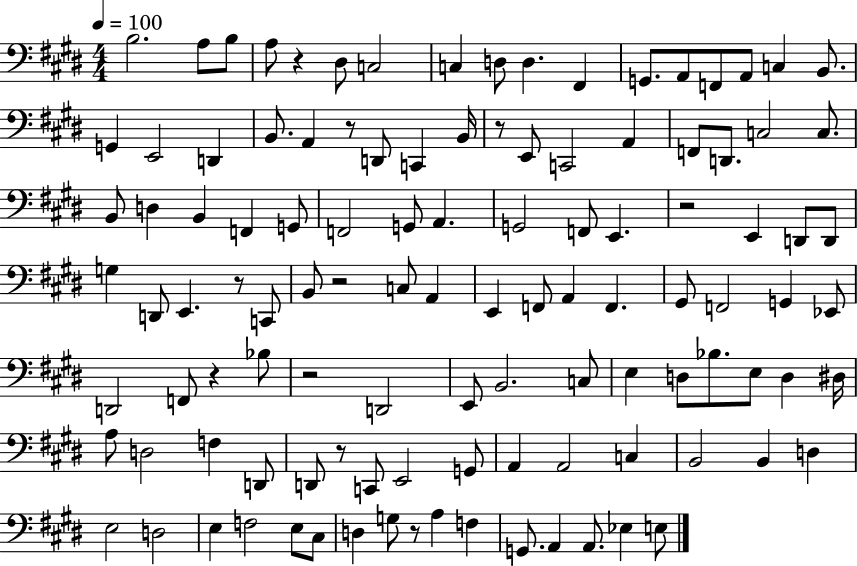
B3/h. A3/e B3/e A3/e R/q D#3/e C3/h C3/q D3/e D3/q. F#2/q G2/e. A2/e F2/e A2/e C3/q B2/e. G2/q E2/h D2/q B2/e. A2/q R/e D2/e C2/q B2/s R/e E2/e C2/h A2/q F2/e D2/e. C3/h C3/e. B2/e D3/q B2/q F2/q G2/e F2/h G2/e A2/q. G2/h F2/e E2/q. R/h E2/q D2/e D2/e G3/q D2/e E2/q. R/e C2/e B2/e R/h C3/e A2/q E2/q F2/e A2/q F2/q. G#2/e F2/h G2/q Eb2/e D2/h F2/e R/q Bb3/e R/h D2/h E2/e B2/h. C3/e E3/q D3/e Bb3/e. E3/e D3/q D#3/s A3/e D3/h F3/q D2/e D2/e R/e C2/e E2/h G2/e A2/q A2/h C3/q B2/h B2/q D3/q E3/h D3/h E3/q F3/h E3/e C#3/e D3/q G3/e R/e A3/q F3/q G2/e. A2/q A2/e. Eb3/q E3/e